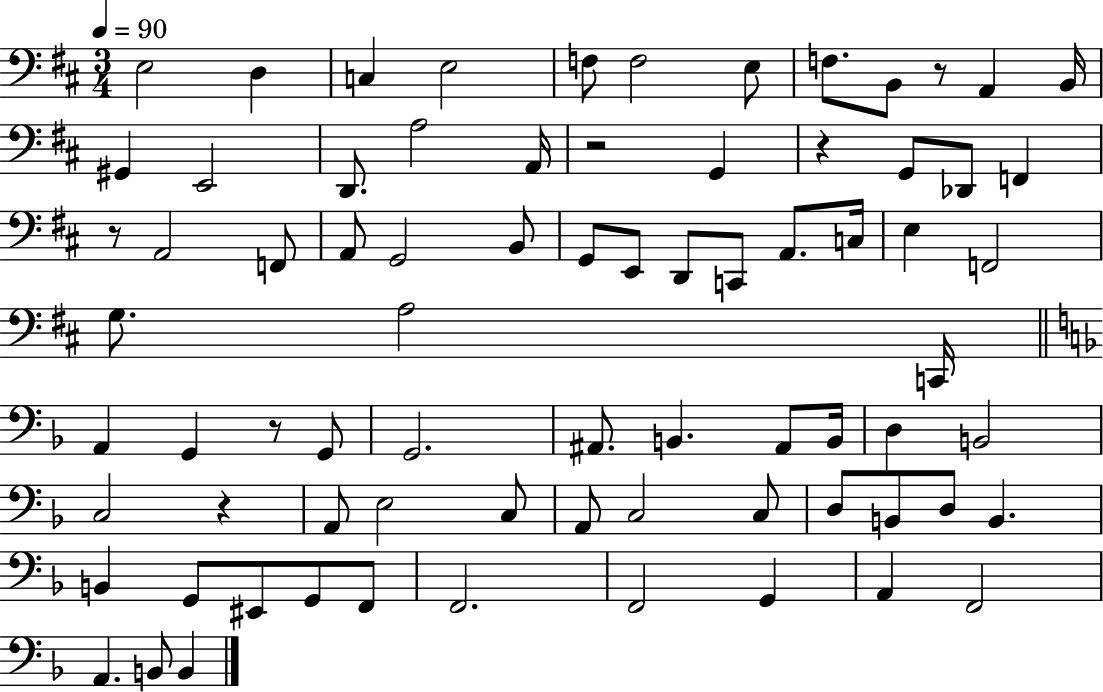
{
  \clef bass
  \numericTimeSignature
  \time 3/4
  \key d \major
  \tempo 4 = 90
  e2 d4 | c4 e2 | f8 f2 e8 | f8. b,8 r8 a,4 b,16 | \break gis,4 e,2 | d,8. a2 a,16 | r2 g,4 | r4 g,8 des,8 f,4 | \break r8 a,2 f,8 | a,8 g,2 b,8 | g,8 e,8 d,8 c,8 a,8. c16 | e4 f,2 | \break g8. a2 c,16 | \bar "||" \break \key d \minor a,4 g,4 r8 g,8 | g,2. | ais,8. b,4. ais,8 b,16 | d4 b,2 | \break c2 r4 | a,8 e2 c8 | a,8 c2 c8 | d8 b,8 d8 b,4. | \break b,4 g,8 eis,8 g,8 f,8 | f,2. | f,2 g,4 | a,4 f,2 | \break a,4. b,8 b,4 | \bar "|."
}